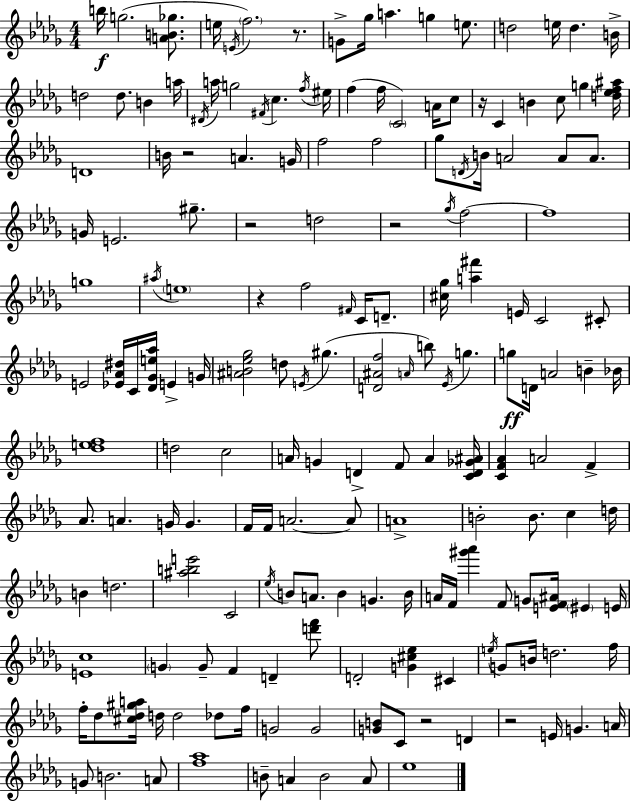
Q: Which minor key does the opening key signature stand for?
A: Bb minor